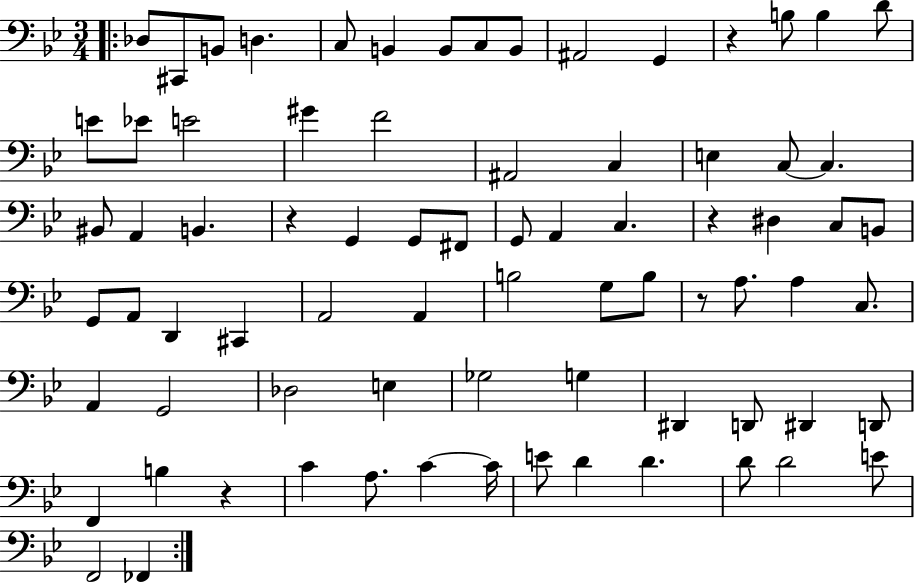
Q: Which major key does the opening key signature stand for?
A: Bb major